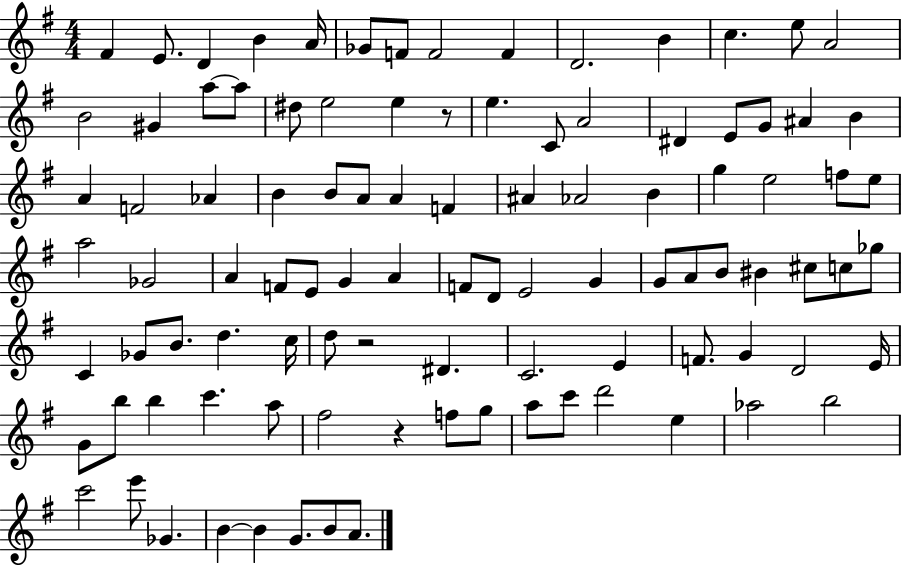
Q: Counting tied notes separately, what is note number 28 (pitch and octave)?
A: A#4